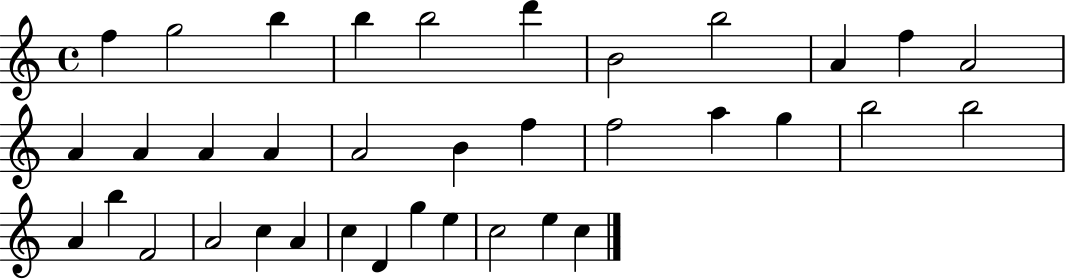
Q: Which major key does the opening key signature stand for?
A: C major